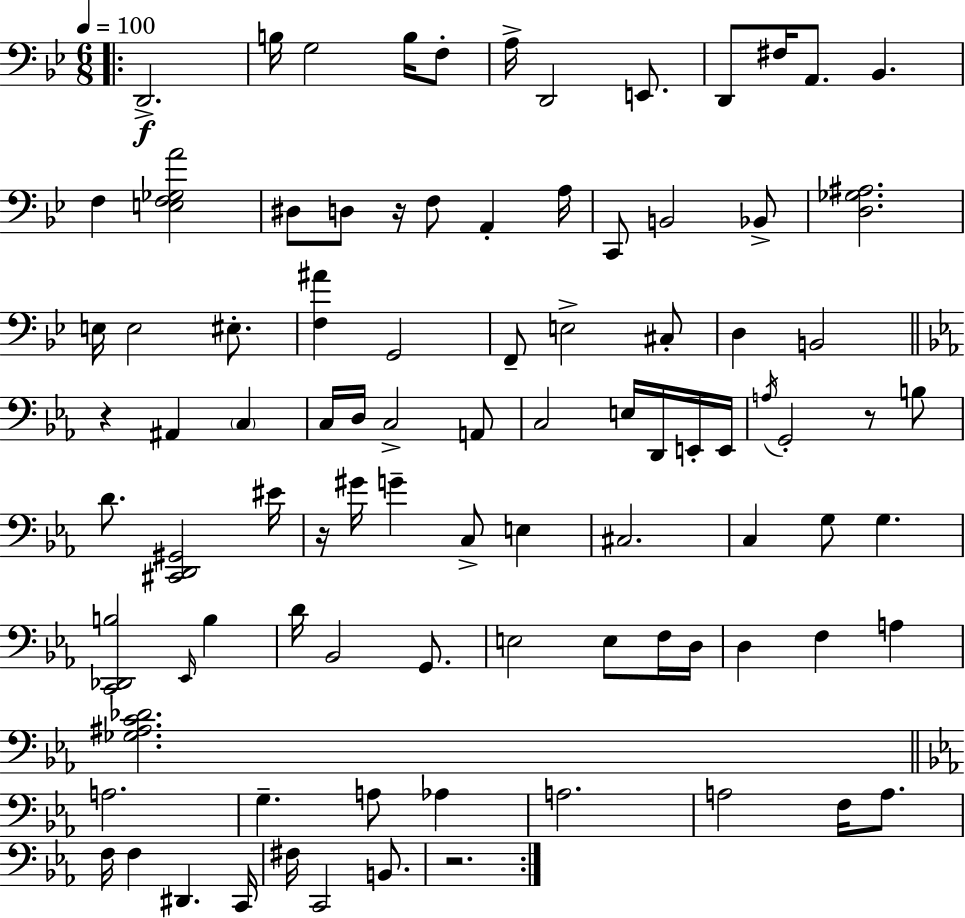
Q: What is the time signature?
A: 6/8